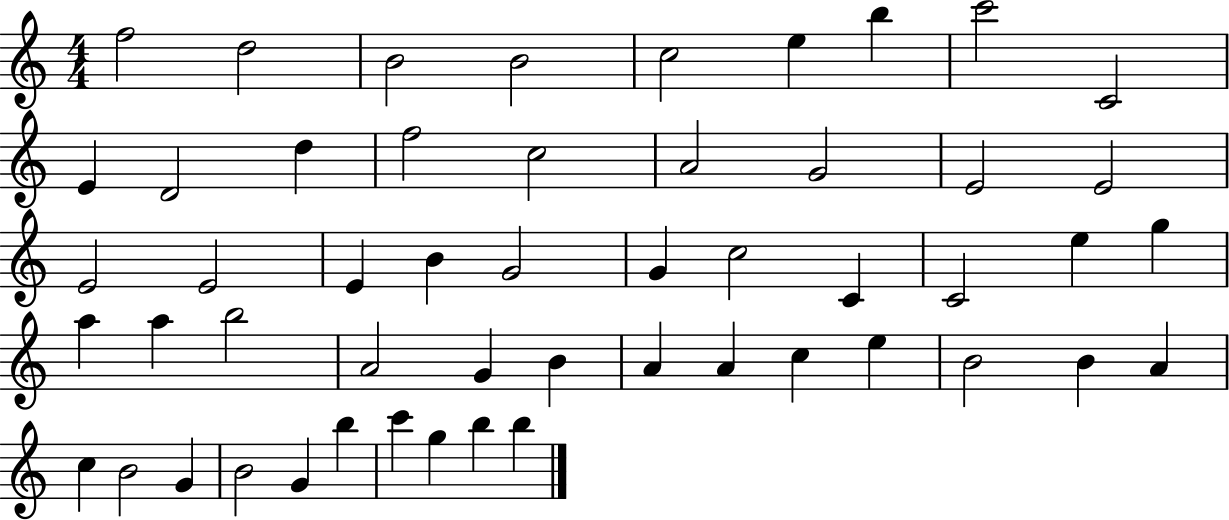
F5/h D5/h B4/h B4/h C5/h E5/q B5/q C6/h C4/h E4/q D4/h D5/q F5/h C5/h A4/h G4/h E4/h E4/h E4/h E4/h E4/q B4/q G4/h G4/q C5/h C4/q C4/h E5/q G5/q A5/q A5/q B5/h A4/h G4/q B4/q A4/q A4/q C5/q E5/q B4/h B4/q A4/q C5/q B4/h G4/q B4/h G4/q B5/q C6/q G5/q B5/q B5/q